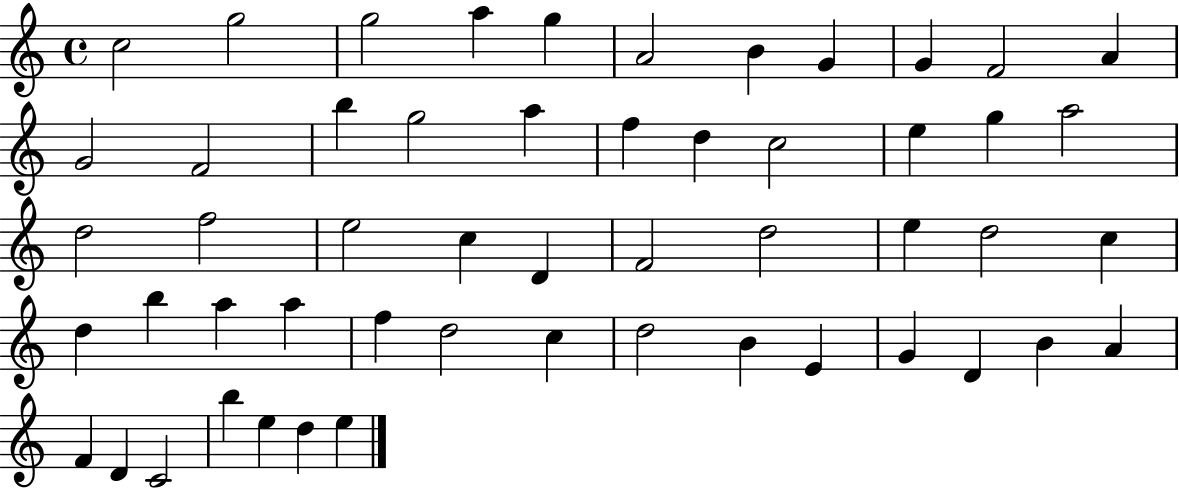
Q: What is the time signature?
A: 4/4